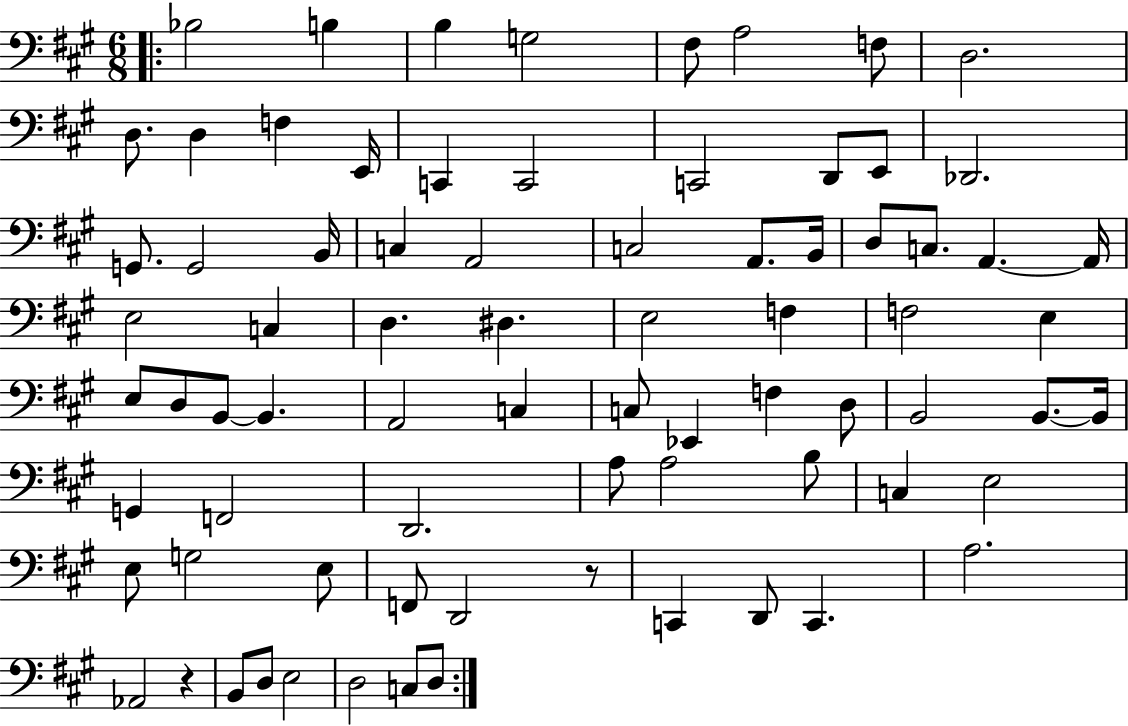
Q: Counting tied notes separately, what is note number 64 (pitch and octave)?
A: D2